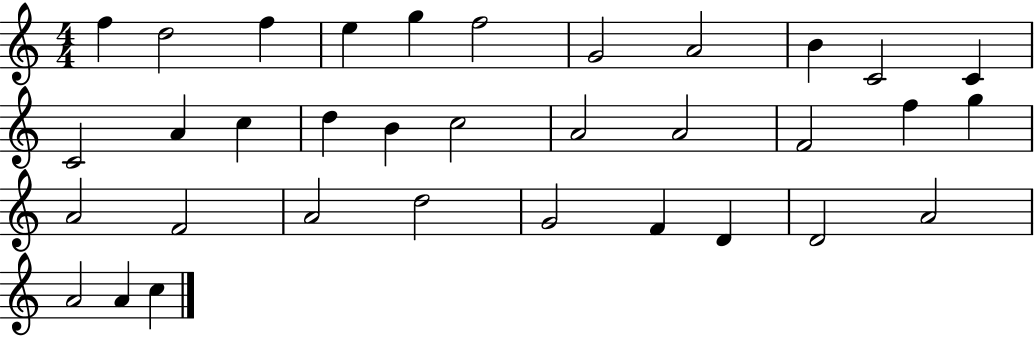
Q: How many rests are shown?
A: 0